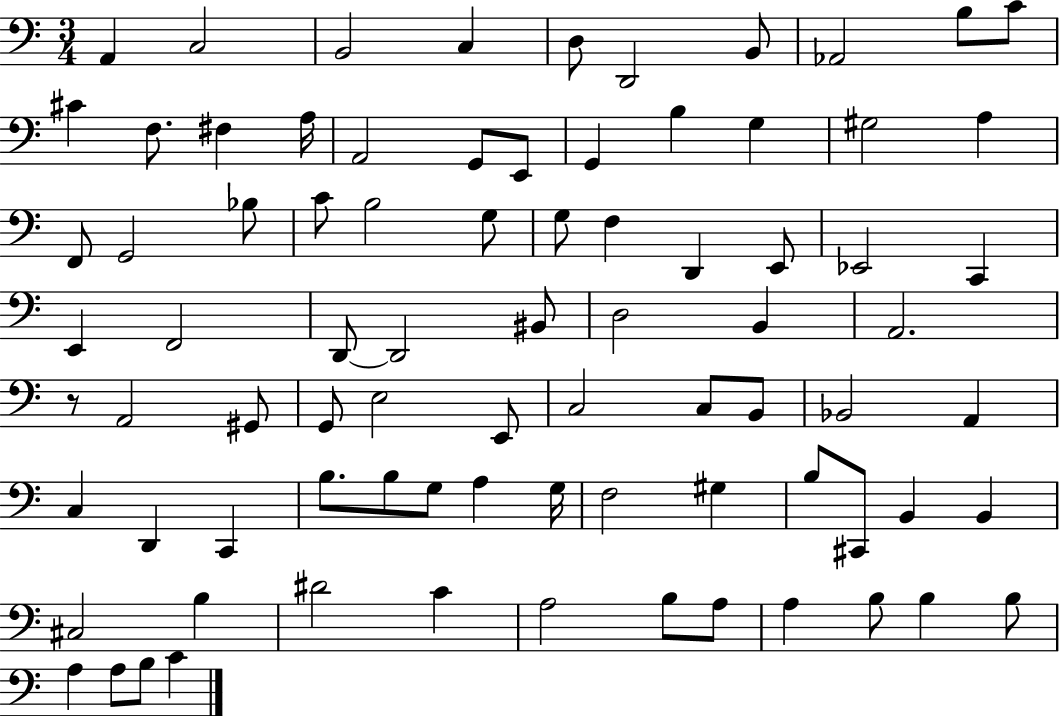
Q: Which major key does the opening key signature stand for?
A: C major